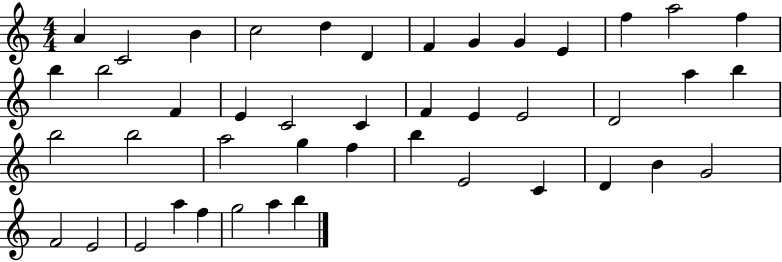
{
  \clef treble
  \numericTimeSignature
  \time 4/4
  \key c \major
  a'4 c'2 b'4 | c''2 d''4 d'4 | f'4 g'4 g'4 e'4 | f''4 a''2 f''4 | \break b''4 b''2 f'4 | e'4 c'2 c'4 | f'4 e'4 e'2 | d'2 a''4 b''4 | \break b''2 b''2 | a''2 g''4 f''4 | b''4 e'2 c'4 | d'4 b'4 g'2 | \break f'2 e'2 | e'2 a''4 f''4 | g''2 a''4 b''4 | \bar "|."
}